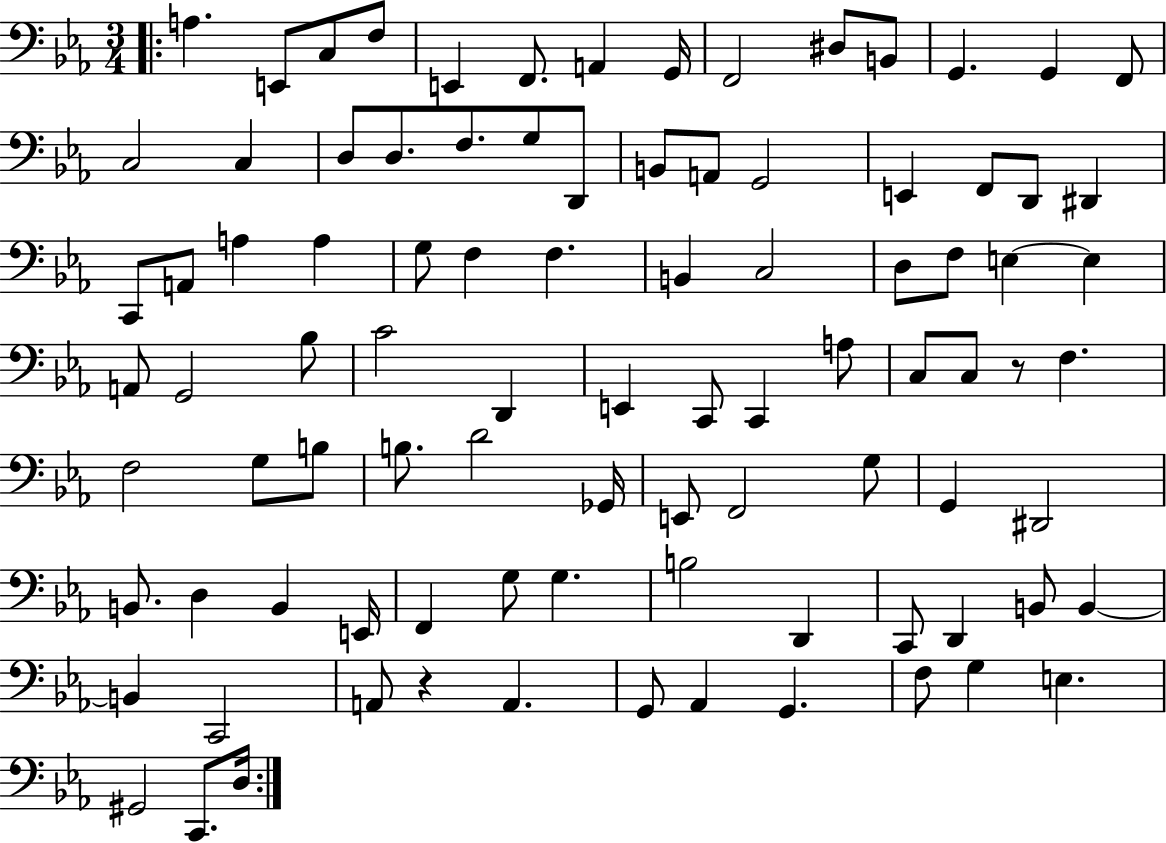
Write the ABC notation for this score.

X:1
T:
M:3/4
L:1/8
K:Eb clef=bass
|: =A,3 =E,, C, F, | =E,,2 F,,3/2 =A,,2 G,,/2 | F,,4 ^D, =B,, | G,,3 G,,2 F,, |
C,4 C,2 | D, D,3/2 F,3/2 G, D,, | =B,, =A,, G,,4 | =E,,2 F,, D,, ^D,,2 |
C,, =A,, =A,2 =A,2 | G, F,2 F,3 | =B,,2 C,4 | D, F, =E,2- =E,2 |
=A,, G,,4 B, | C4 D,,2 | =E,,2 C,, C,,2 =A, | C, C, z F,3 |
F,4 G, =B, | =B,3/2 D4 _G,,/2 | =E,, F,,4 G, | G,,2 ^D,,4 |
=B,,3/2 D,2 =B,,2 =E,,/2 | F,,2 G, G,3 | =B,4 D,,2 | C,, D,,2 =B,, =B,,2- |
=B,,2 C,,4 | =A,, z2 =A,,3 | G,, A,,2 G,,3 | F, G,2 =E,3 |
^G,,4 C,,3/2 D,/2 :|